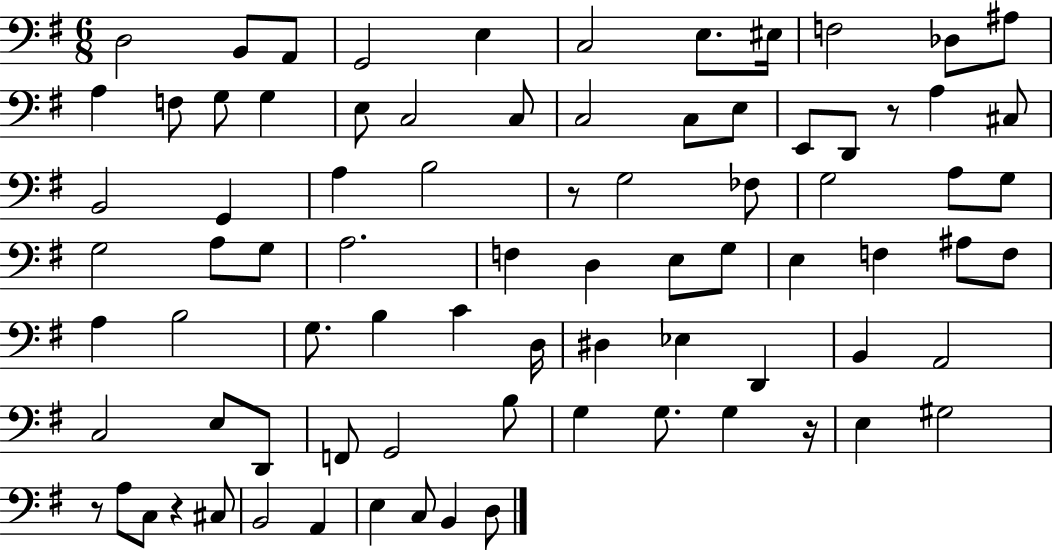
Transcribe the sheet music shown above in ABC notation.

X:1
T:
M:6/8
L:1/8
K:G clef=bass
D,4 B,, A,, | G,,4 E,2 | C,4 E,3/2 ^E,/2 | =F,4 _D, ^A, |
A,2 =F, G, G,2 | E, C,4 C, | C,4 C, E, | E,, D,, z A,2 ^C, |
B,,4 G,,2 | A,2 B,4 | z G,4 _F, | G,4 A, G, |
G,4 A, G, | A,6 | =F,2 D,2 E, G, | E,2 =F,2 ^A, =F, |
A,2 B,4 | G,3/2 B,2 C2 D,/2 | ^D,2 _E,2 =D,,2 | B,,2 A,,4 |
C,4 E, D,, | =F,, G,,4 B, | G,2 G,3/2 G,2 z/2 | E,2 ^G,4 |
z A, C, z2 ^C, | B,,4 A,,2 | E,2 C, B,,2 D, |]